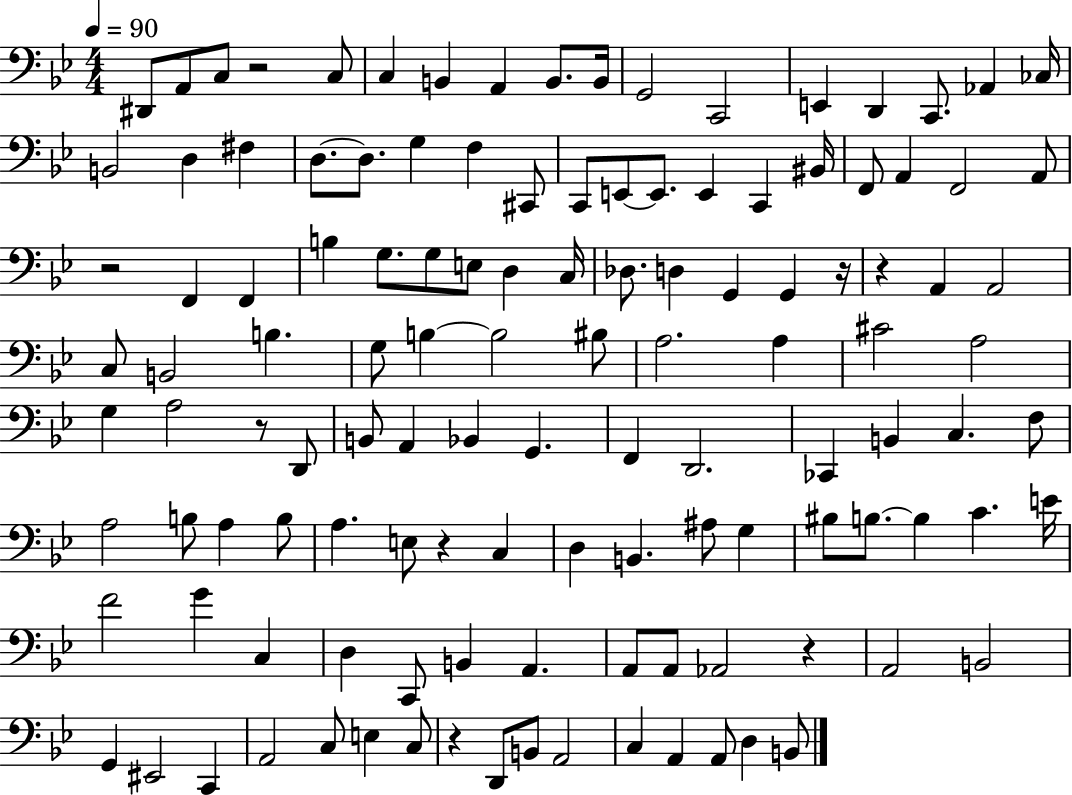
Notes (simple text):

D#2/e A2/e C3/e R/h C3/e C3/q B2/q A2/q B2/e. B2/s G2/h C2/h E2/q D2/q C2/e. Ab2/q Cb3/s B2/h D3/q F#3/q D3/e. D3/e. G3/q F3/q C#2/e C2/e E2/e E2/e. E2/q C2/q B#2/s F2/e A2/q F2/h A2/e R/h F2/q F2/q B3/q G3/e. G3/e E3/e D3/q C3/s Db3/e. D3/q G2/q G2/q R/s R/q A2/q A2/h C3/e B2/h B3/q. G3/e B3/q B3/h B#3/e A3/h. A3/q C#4/h A3/h G3/q A3/h R/e D2/e B2/e A2/q Bb2/q G2/q. F2/q D2/h. Cb2/q B2/q C3/q. F3/e A3/h B3/e A3/q B3/e A3/q. E3/e R/q C3/q D3/q B2/q. A#3/e G3/q B#3/e B3/e. B3/q C4/q. E4/s F4/h G4/q C3/q D3/q C2/e B2/q A2/q. A2/e A2/e Ab2/h R/q A2/h B2/h G2/q E#2/h C2/q A2/h C3/e E3/q C3/e R/q D2/e B2/e A2/h C3/q A2/q A2/e D3/q B2/e